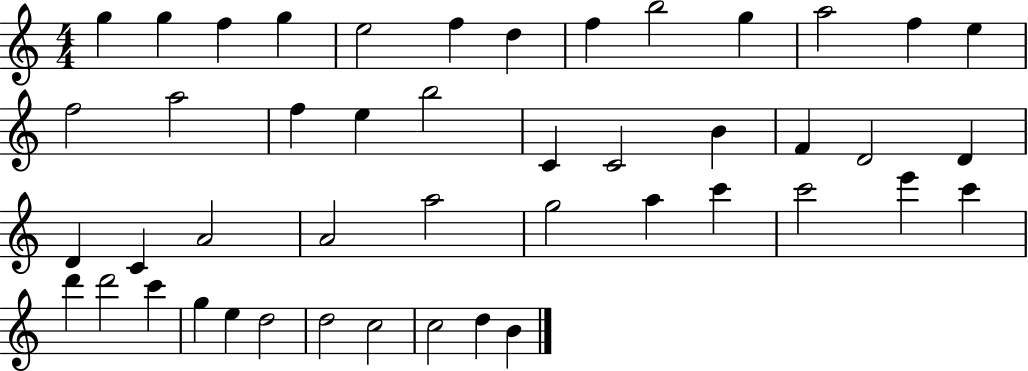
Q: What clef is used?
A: treble